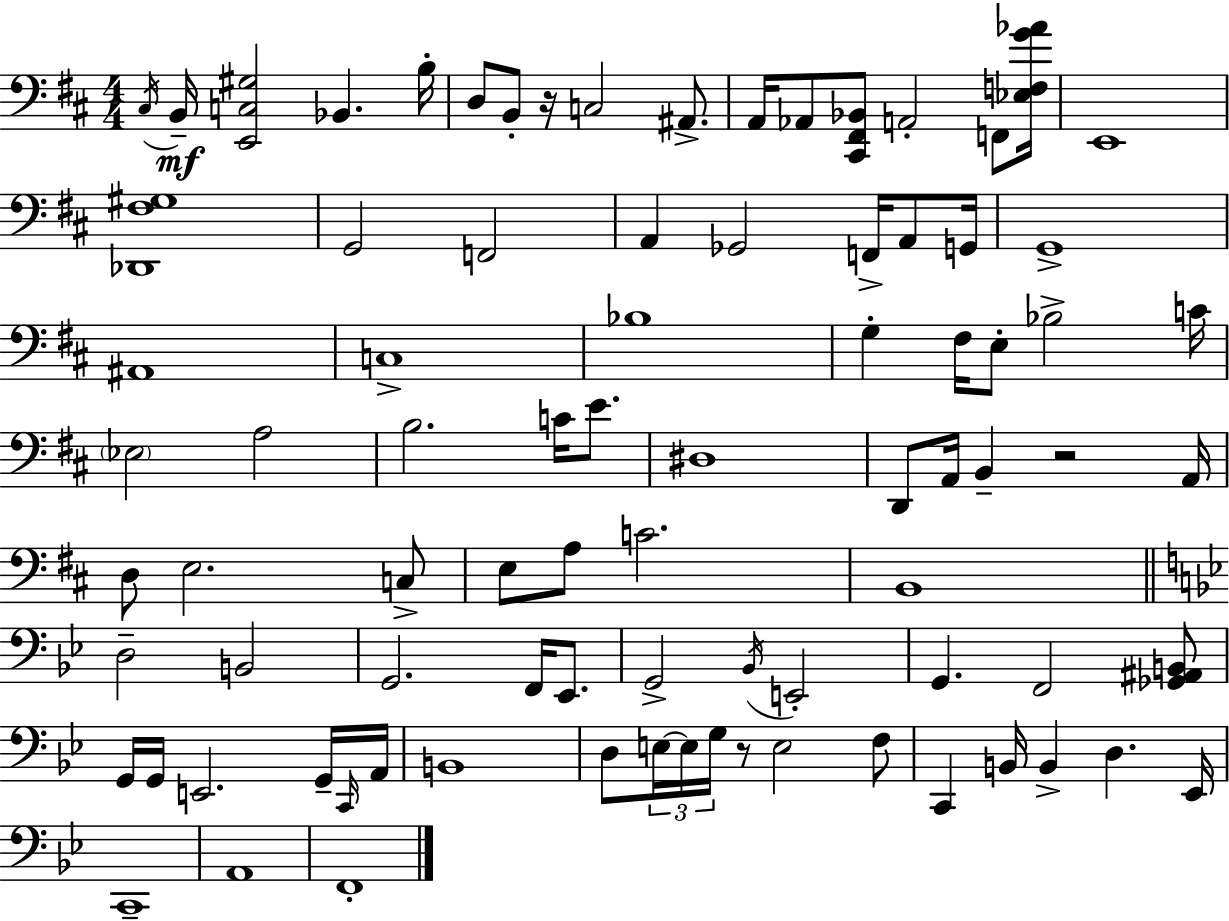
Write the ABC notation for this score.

X:1
T:
M:4/4
L:1/8
K:D clef=bass
{/C,/2} !mf!!tenuto!B,,/2 [E,,=C,^G,]4 _B,,3 .=B,/2 | D, .B,, z/2 =C,4 !accent!^A,,3/2 | A,,/2 _A,, [C,,F,,_B,,] .=A,,4 =F,, [_E,=F,G_A]/2 | E,,8 |
[_D,,F,^G,]8 | G,,4 =F,,4 | A,,2 _G,,4 !accent!=F,,/2 A,, =G,,/2 | !accent!G,,8 |
^A,,8 | !accent!=C,8 | _B,8 | .G,2 F,/2 .E, !accent!_B,4 =C/2 |
_E,4 A,4 | B,6 =C/2 E3/2 | ^D,8 | D,, A,,/2 !tenuto!B,,2 z4 A,,/2 |
D, E,6 !accent!=C, | E, A, =C6 | B,,8 ||
K:Bb clef=bass
!tenuto!D,4 =B,,4 | G,,6 F,,/2 E,,3/2 | !accent!G,,4 {/B,,/2} .=E,,4 | G,,3 F,,4 [_G,,^A,,=B,,] |
G,,/2 G,,/2 =E,,6 !tenuto!G,,/2 {C,,/2} A,,/2 | =B,,8 | D, (3=E,/2- =E,/2 G,/2 z =E,4 F, | C,,2 =B,,/2 !accent!=B,,2 D,3 E,,/2 |
!tenuto!C,,8 | A,,8 | .F,,8 |]